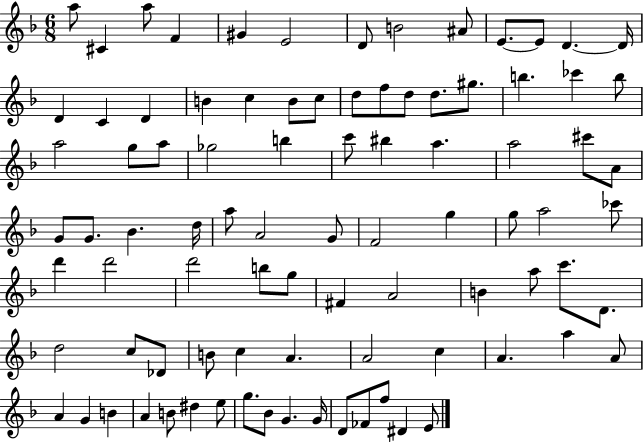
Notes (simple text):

A5/e C#4/q A5/e F4/q G#4/q E4/h D4/e B4/h A#4/e E4/e. E4/e D4/q. D4/s D4/q C4/q D4/q B4/q C5/q B4/e C5/e D5/e F5/e D5/e D5/e. G#5/e. B5/q. Cb6/q B5/e A5/h G5/e A5/e Gb5/h B5/q C6/e B#5/q A5/q. A5/h C#6/e A4/e G4/e G4/e. Bb4/q. D5/s A5/e A4/h G4/e F4/h G5/q G5/e A5/h Cb6/e D6/q D6/h D6/h B5/e G5/e F#4/q A4/h B4/q A5/e C6/e. D4/e. D5/h C5/e Db4/e B4/e C5/q A4/q. A4/h C5/q A4/q. A5/q A4/e A4/q G4/q B4/q A4/q B4/e D#5/q E5/e G5/e. Bb4/e G4/q. G4/s D4/e Fb4/e F5/e D#4/q E4/e